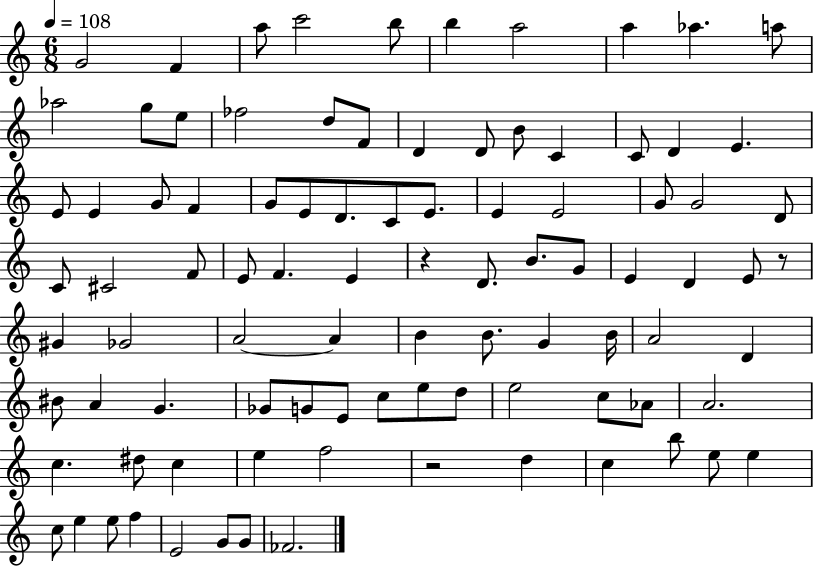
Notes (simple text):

G4/h F4/q A5/e C6/h B5/e B5/q A5/h A5/q Ab5/q. A5/e Ab5/h G5/e E5/e Fb5/h D5/e F4/e D4/q D4/e B4/e C4/q C4/e D4/q E4/q. E4/e E4/q G4/e F4/q G4/e E4/e D4/e. C4/e E4/e. E4/q E4/h G4/e G4/h D4/e C4/e C#4/h F4/e E4/e F4/q. E4/q R/q D4/e. B4/e. G4/e E4/q D4/q E4/e R/e G#4/q Gb4/h A4/h A4/q B4/q B4/e. G4/q B4/s A4/h D4/q B#4/e A4/q G4/q. Gb4/e G4/e E4/e C5/e E5/e D5/e E5/h C5/e Ab4/e A4/h. C5/q. D#5/e C5/q E5/q F5/h R/h D5/q C5/q B5/e E5/e E5/q C5/e E5/q E5/e F5/q E4/h G4/e G4/e Fb4/h.